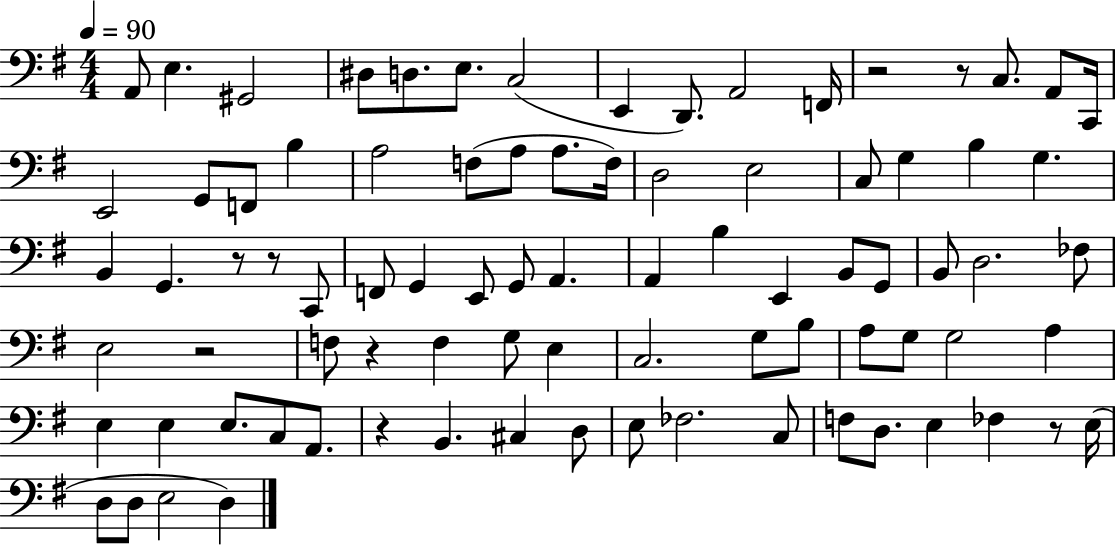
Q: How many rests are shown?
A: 8